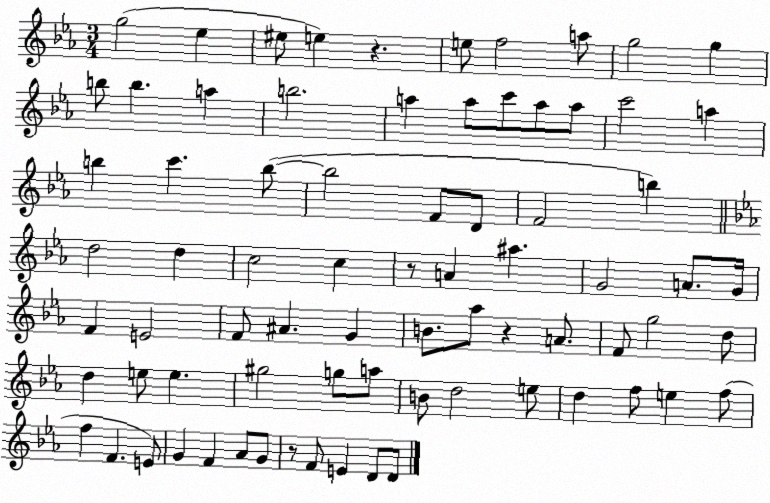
X:1
T:
M:3/4
L:1/8
K:Eb
(g4 e2 | ^e =e2) z3 | =e f4 =a | g4 g2 |
=b =b3 =a2 | =b6 | =a2 =a c' =a =a | c'4 =a2 |
=b2 c'3 (=b- | =b4 F D | F4 =b2) ||
K:Cm
d4 d2 | c4 c2 | z =A2 ^a3 | G4 =A3/2 G/2 |
F2 =E4 | F ^A3 G2 | =B3/2 a z2 =A3/2 | F g4 d |
d2 =e =e3 | ^g4 =g =a | =B d4 =e | d2 f =e2 (f |
f2 F3 =E) | G2 F2 A G | z F =E2 D D |]